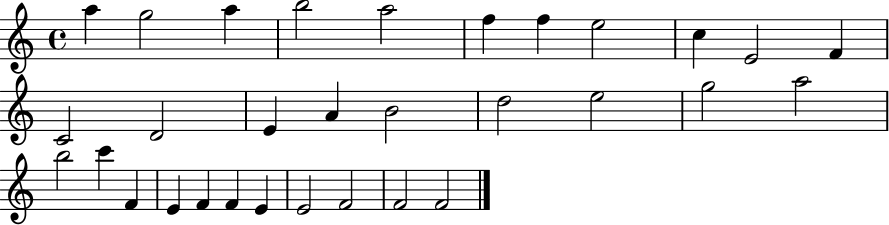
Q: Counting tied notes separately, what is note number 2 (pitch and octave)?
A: G5